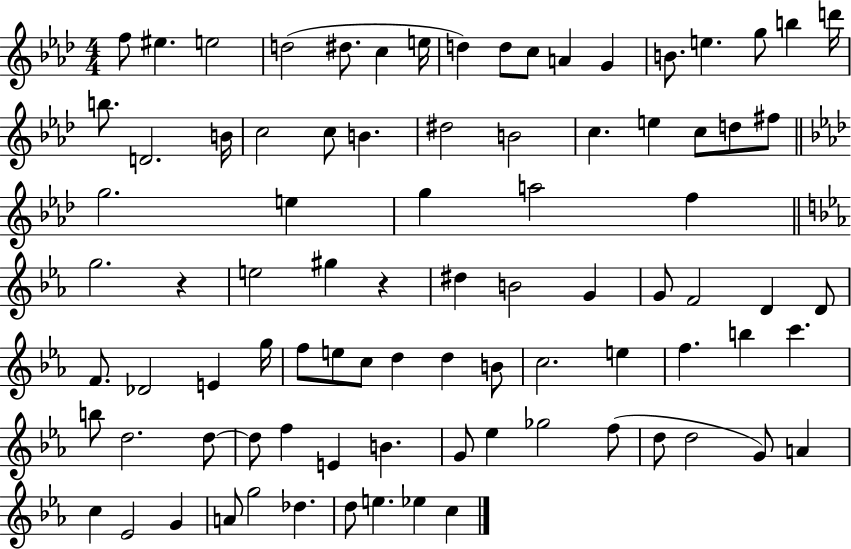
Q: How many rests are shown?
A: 2